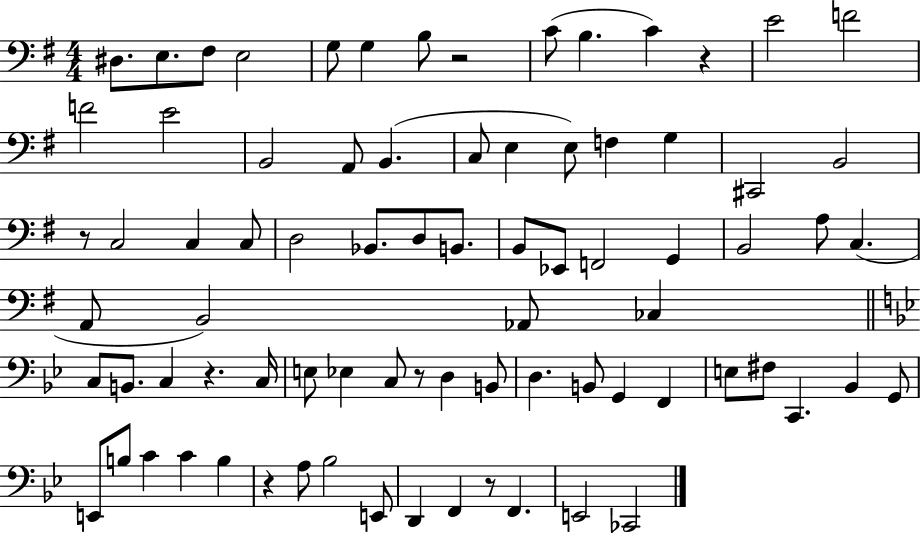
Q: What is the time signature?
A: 4/4